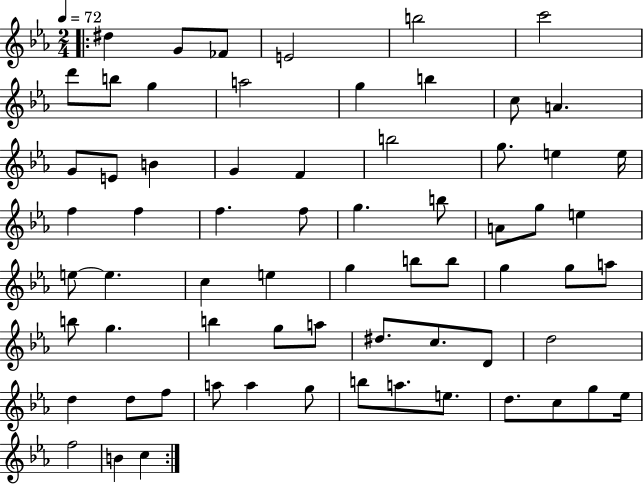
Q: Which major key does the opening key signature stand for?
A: Eb major